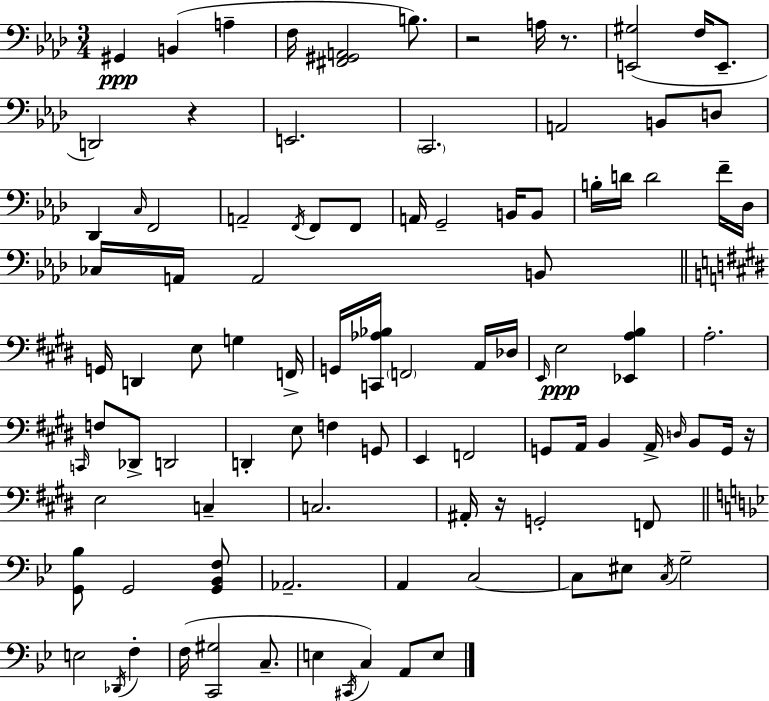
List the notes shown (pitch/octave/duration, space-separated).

G#2/q B2/q A3/q F3/s [F#2,G#2,A2]/h B3/e. R/h A3/s R/e. [E2,G#3]/h F3/s E2/e. D2/h R/q E2/h. C2/h. A2/h B2/e D3/e Db2/q {C3/s} F2/h A2/h {F2/s} F2/e F2/e A2/s G2/h B2/s B2/e B3/s D4/s D4/h F4/s Db3/s Cb3/s A2/s A2/h B2/e G2/s D2/q E3/e G3/q F2/s G2/s [C2,Ab3,Bb3]/s F2/h A2/s Db3/s {E2/s} E3/h [Eb2,A3,B3]/q A3/h. {C2/s} F3/e Db2/e D2/h D2/q E3/e F3/q G2/e E2/q F2/h G2/e A2/s B2/q A2/s {D3/s} B2/e G2/s R/s E3/h C3/q C3/h. A#2/s R/s G2/h F2/e [G2,Bb3]/e G2/h [G2,Bb2,F3]/e Ab2/h. A2/q C3/h C3/e E#3/e {C3/s} G3/h E3/h {Db2/s} F3/q F3/s [C2,G#3]/h C3/e. E3/q {C#2/s} C3/q A2/e E3/e